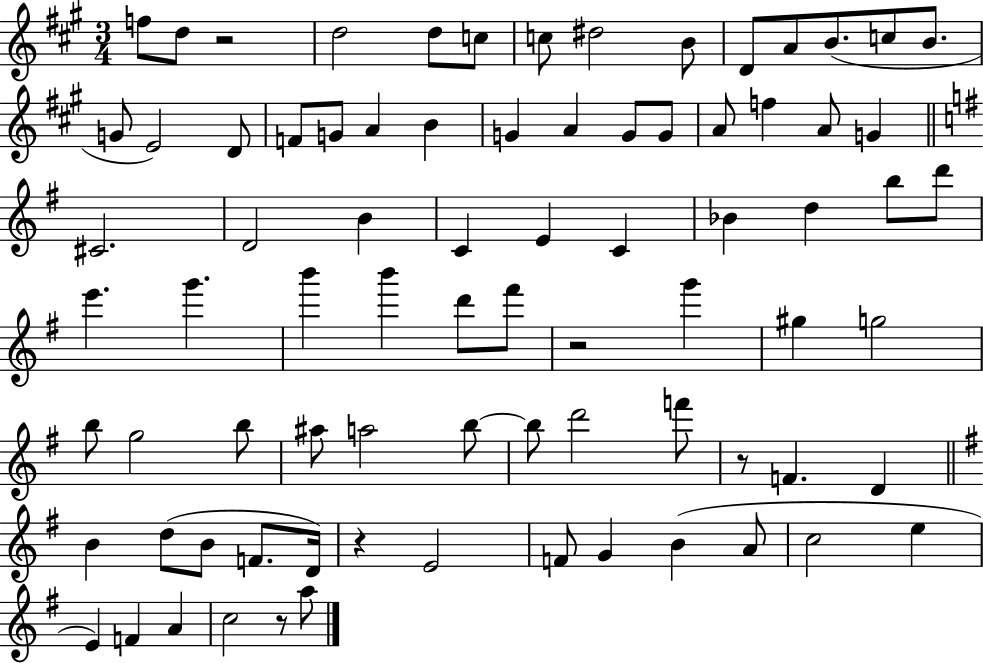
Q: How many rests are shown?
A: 5